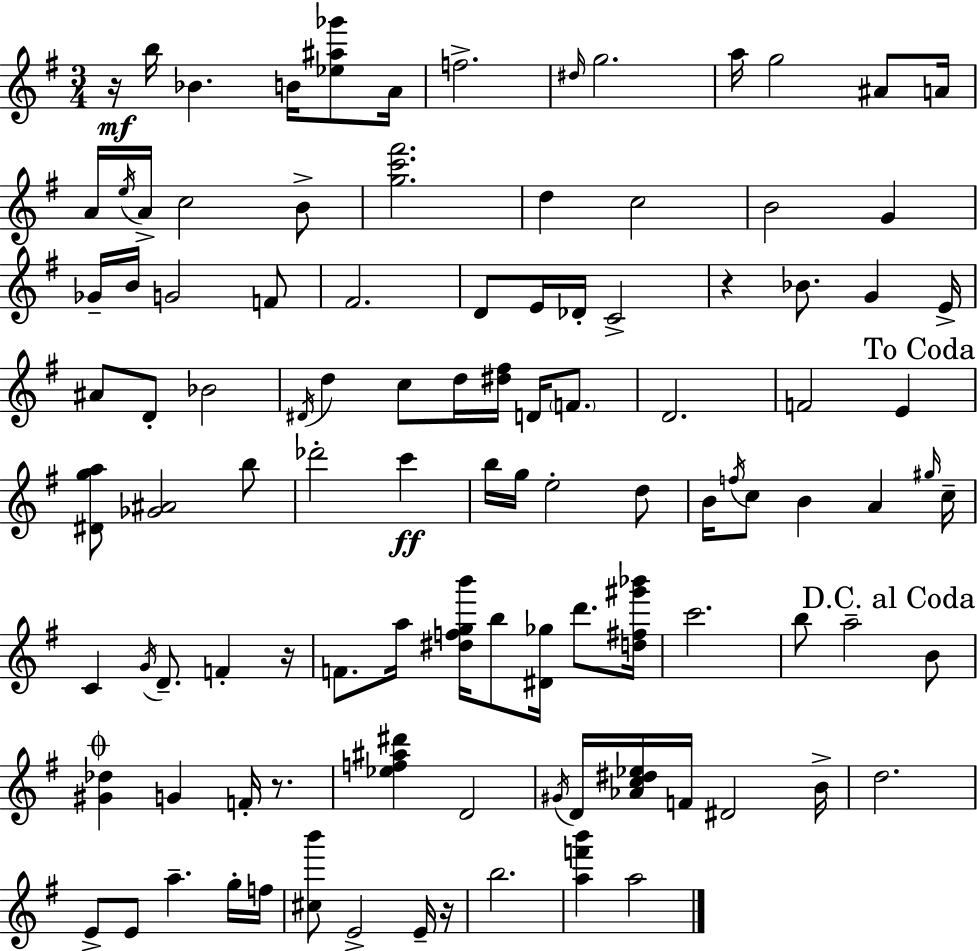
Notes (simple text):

R/s B5/s Bb4/q. B4/s [Eb5,A#5,Gb6]/e A4/s F5/h. {D#5/s} G5/h. A5/s G5/h A#4/e A4/s A4/s {E5/s} A4/s C5/h B4/e [G5,C6,F#6]/h. D5/q C5/h B4/h G4/q Gb4/s B4/s G4/h F4/e F#4/h. D4/e E4/s Db4/s C4/h R/q Bb4/e. G4/q E4/s A#4/e D4/e Bb4/h {D#4/s} D5/q C5/e D5/s [D#5,F#5]/s D4/s F4/e. D4/h. F4/h E4/q [D#4,G5,A5]/e [Gb4,A#4]/h B5/e Db6/h C6/q B5/s G5/s E5/h D5/e B4/s {F5/s} C5/e B4/q A4/q {G#5/s} C5/s C4/q {G4/s} D4/e. F4/q R/s F4/e. A5/s [D#5,F5,G5,B6]/s B5/e [D#4,Gb5]/s D6/e. [D5,F#5,G#6,Bb6]/s C6/h. B5/e A5/h B4/e [G#4,Db5]/q G4/q F4/s R/e. [Eb5,F5,A#5,D#6]/q D4/h {G#4/s} D4/s [Ab4,C5,D#5,Eb5]/s F4/s D#4/h B4/s D5/h. E4/e E4/e A5/q. G5/s F5/s [C#5,B6]/e E4/h E4/s R/s B5/h. [A5,F6,B6]/q A5/h